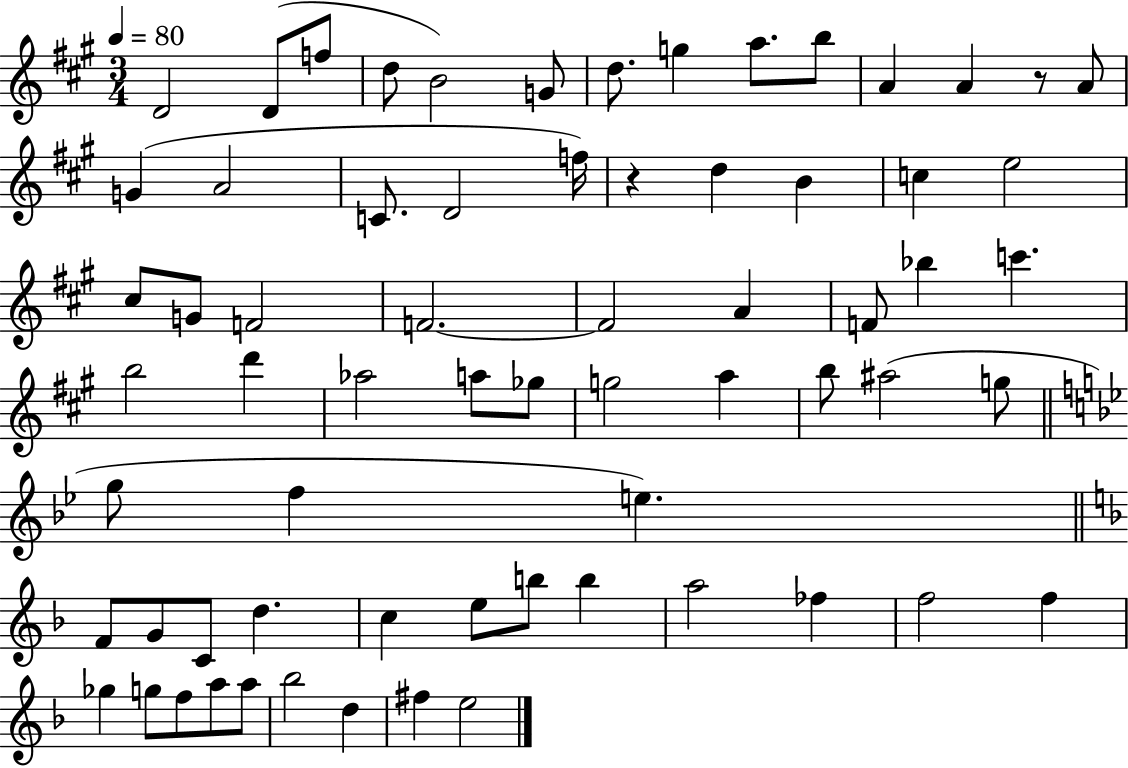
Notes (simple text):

D4/h D4/e F5/e D5/e B4/h G4/e D5/e. G5/q A5/e. B5/e A4/q A4/q R/e A4/e G4/q A4/h C4/e. D4/h F5/s R/q D5/q B4/q C5/q E5/h C#5/e G4/e F4/h F4/h. F4/h A4/q F4/e Bb5/q C6/q. B5/h D6/q Ab5/h A5/e Gb5/e G5/h A5/q B5/e A#5/h G5/e G5/e F5/q E5/q. F4/e G4/e C4/e D5/q. C5/q E5/e B5/e B5/q A5/h Fb5/q F5/h F5/q Gb5/q G5/e F5/e A5/e A5/e Bb5/h D5/q F#5/q E5/h